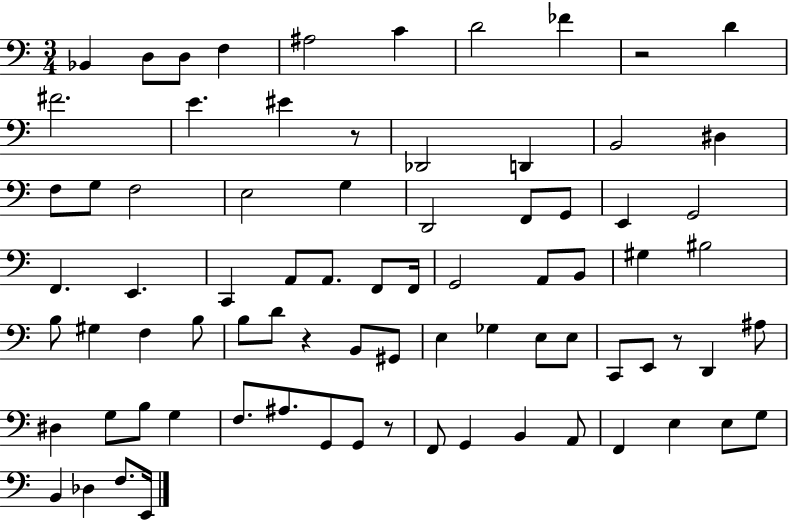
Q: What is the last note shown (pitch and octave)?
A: E2